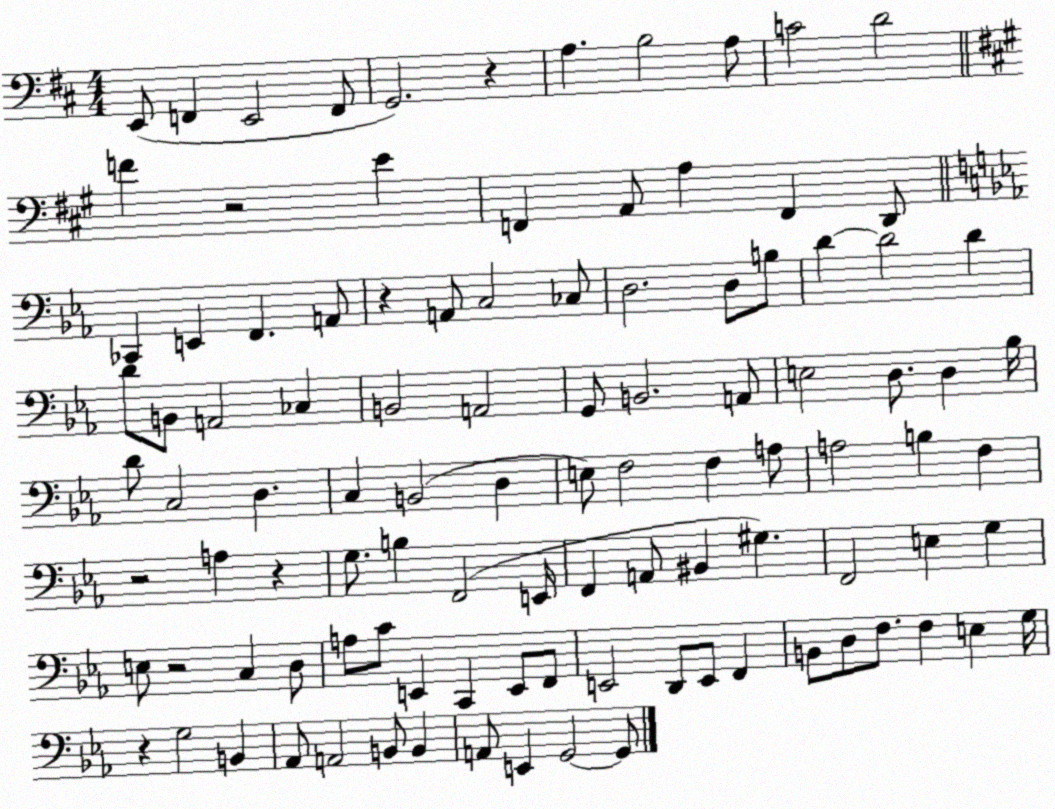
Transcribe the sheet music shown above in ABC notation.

X:1
T:
M:4/4
L:1/8
K:D clef=bass
(E,, =F,,2 E,,4 =F,, | G,,6) z2 | A,3 B,4 A, | =C4 D4 ||
K:A clef=bass
=F2 z4 E2 | =F,,2 A,, A,2 =F,,2 D,, ||
K:Eb clef=bass
_C,,2 =E,,2 F,,3 =A,, | z2 =A,, C,4 _C, | D,6 D, =B, | D2- D4 D2 |
D =B,, =A,,4 _C,2 | =B,,4 =A,,4 | G,, =B,,6 =A,, | =E,4 D,3/2 D,2 B,/2 |
D C,4 D,3 | C,2 (=B,,4 D,2 | =E,) F,4 F,2 =A, | =A,4 =B,2 F,2 |
z4 =A,2 z2 | G,3/2 =B,2 (F,,4 =E,,/2 | F,,2 =A,, ^B,,2 ^G,3) | F,,4 =E,2 G,2 |
=E, z4 C,2 D, | =A, C =E,,2 C,,2 =E,, F,, | =E,,4 D,, =E,, F,,2 | =B,, D, F,3/2 F,2 =E,2 G,/2 |
z2 G,4 =B,,2 | A,, =A,,4 =B,, =B,,2 | =A,, =E,,2 G,,4- G,, |]